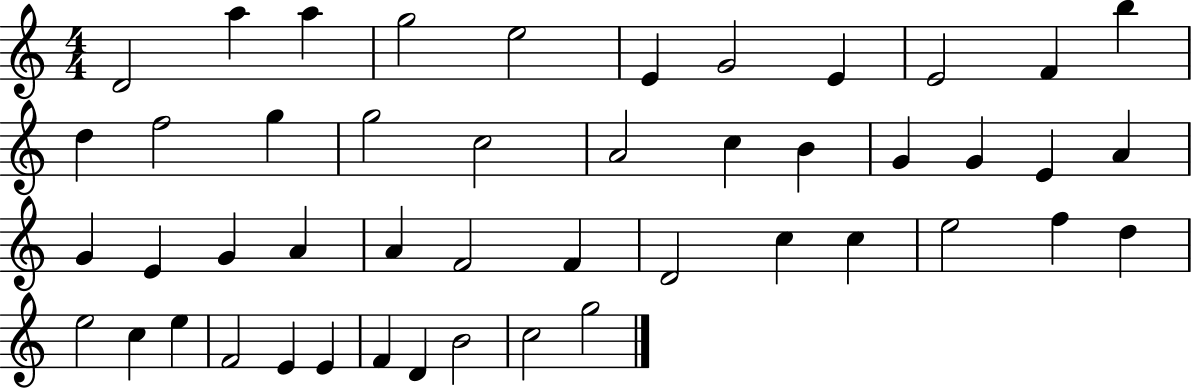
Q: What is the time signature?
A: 4/4